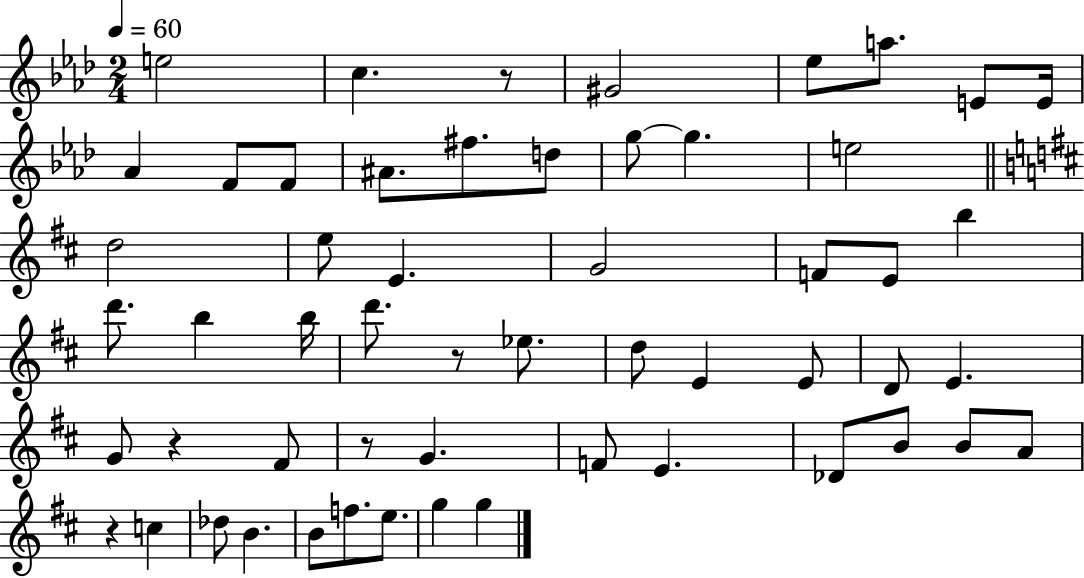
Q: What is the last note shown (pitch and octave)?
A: G5